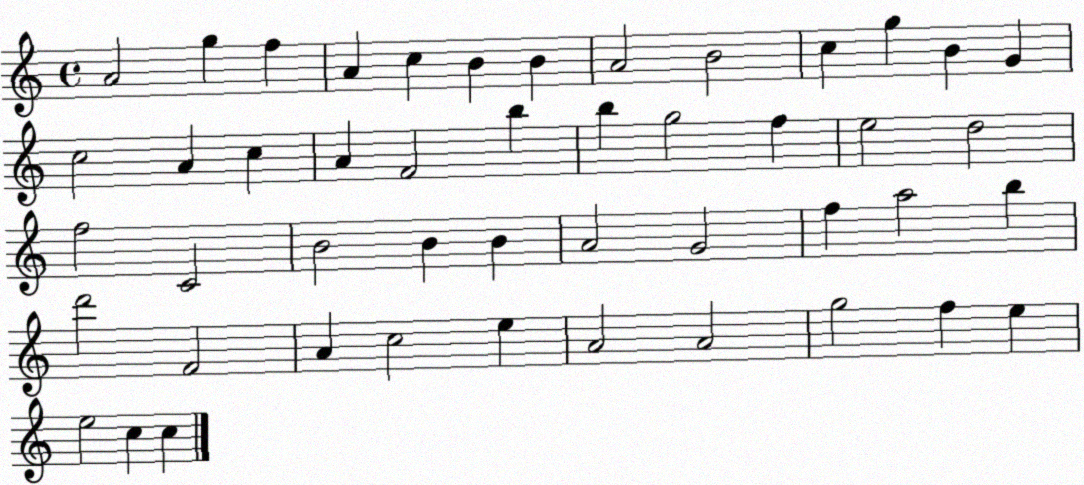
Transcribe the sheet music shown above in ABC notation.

X:1
T:
M:C
L:1/8
K:C
A4 g2 f2 | A2 c2 B2 B2 | A4 B4 | c2 g2 B2 G2 |
c4 A2 c2 | A2 F4 b2 | b2 g4 f2 | e4 d4 |
f4 C4 | B4 B2 B2 | A4 G4 | f2 a4 b2 |
d'4 F4 | A2 c4 e2 | A4 A4 | g4 f2 e2 |
e4 c2 c2 |]